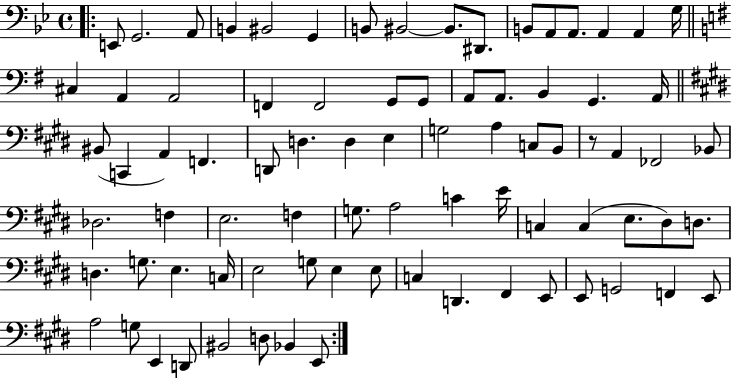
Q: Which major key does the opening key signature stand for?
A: Bb major